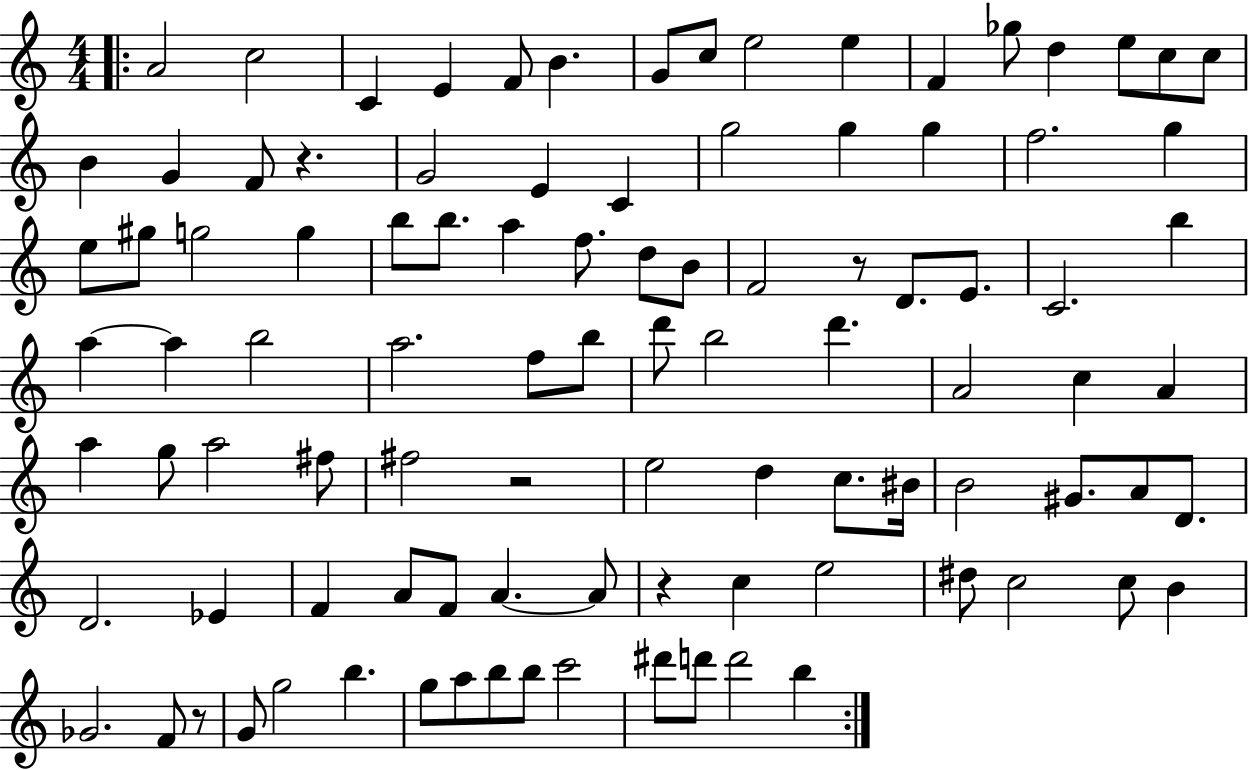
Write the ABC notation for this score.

X:1
T:
M:4/4
L:1/8
K:C
|: A4 c4 | C2 E2 F B3 | G c e4 e2 | F2 _g d2 e c c |
B2 G2 F z3 | G4 E2 C2 | g4 g2 g2 | f6 g2 |
e ^g =g4 =g2 | b b3/2 a2 f3/2 d B | F4 z D3/2 E3/2 | C6 b2 |
a2- a2 b4 | a6 f b | d' b4 d'3 | A4 c2 A2 |
a2 g a4 ^f | ^f4 z4 | e4 d2 c3/2 ^B/2 | B4 ^G3/2 A D3/2 |
D6 _E2 | F2 A F A3- A | z2 c2 e4 | ^d c4 c B2 |
_G6 F z | G g4 b3 | g a b b c'4 | ^d' =d' =d'4 b2 :|